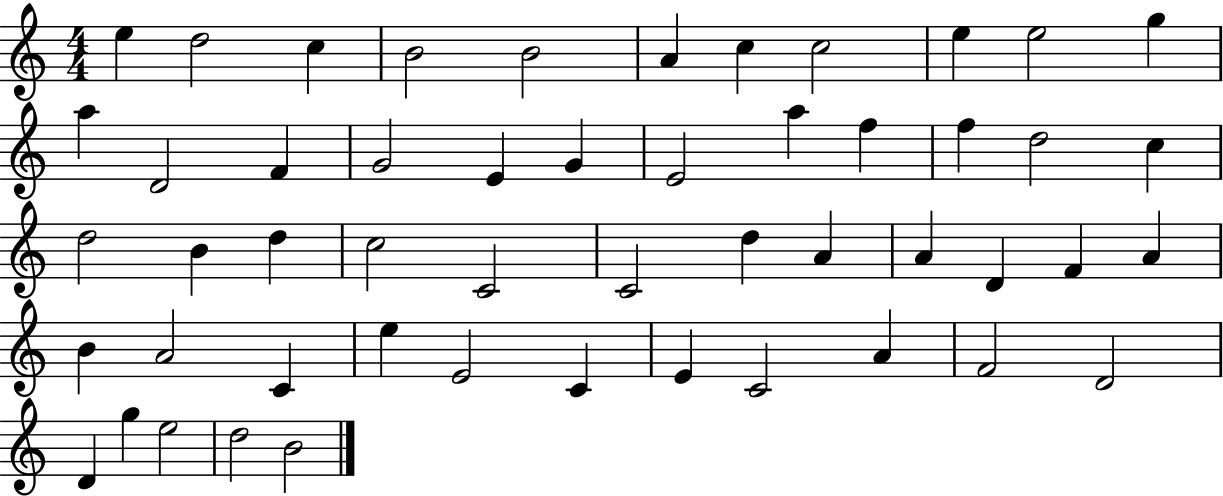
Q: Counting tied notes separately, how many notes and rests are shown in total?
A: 51